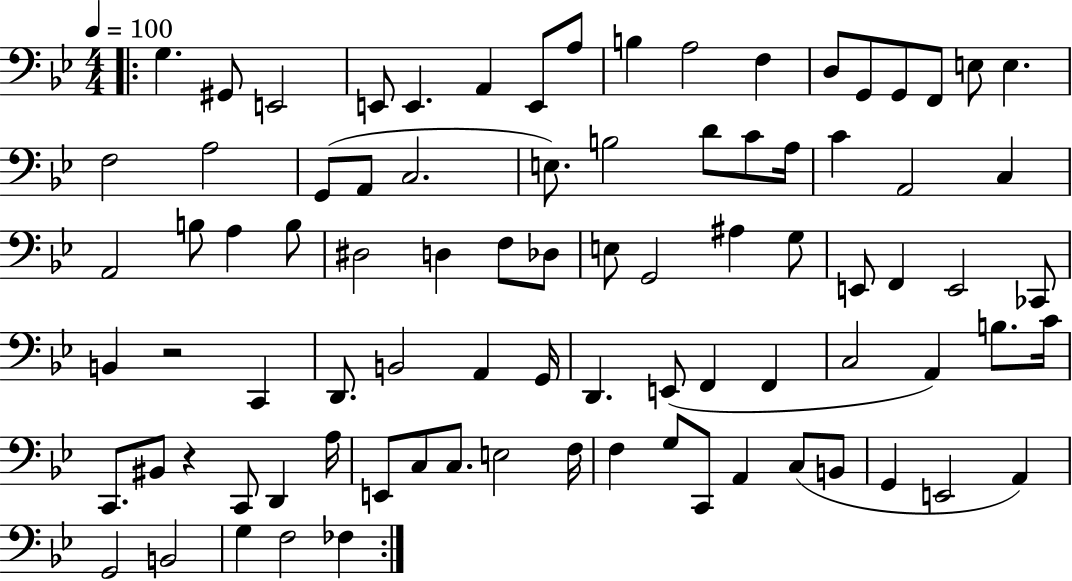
G3/q. G#2/e E2/h E2/e E2/q. A2/q E2/e A3/e B3/q A3/h F3/q D3/e G2/e G2/e F2/e E3/e E3/q. F3/h A3/h G2/e A2/e C3/h. E3/e. B3/h D4/e C4/e A3/s C4/q A2/h C3/q A2/h B3/e A3/q B3/e D#3/h D3/q F3/e Db3/e E3/e G2/h A#3/q G3/e E2/e F2/q E2/h Cb2/e B2/q R/h C2/q D2/e. B2/h A2/q G2/s D2/q. E2/e F2/q F2/q C3/h A2/q B3/e. C4/s C2/e. B#2/e R/q C2/e D2/q A3/s E2/e C3/e C3/e. E3/h F3/s F3/q G3/e C2/e A2/q C3/e B2/e G2/q E2/h A2/q G2/h B2/h G3/q F3/h Fb3/q